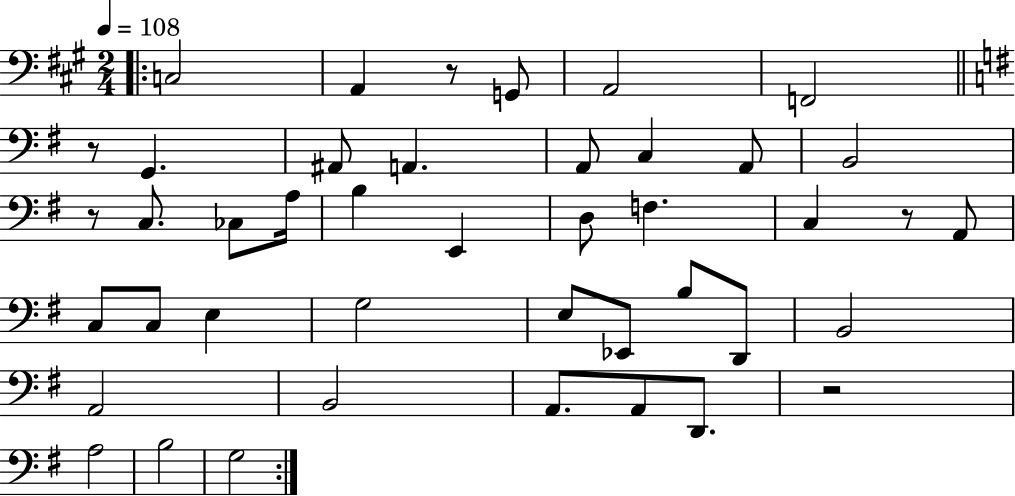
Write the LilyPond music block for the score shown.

{
  \clef bass
  \numericTimeSignature
  \time 2/4
  \key a \major
  \tempo 4 = 108
  \repeat volta 2 { \bar ".|:" c2 | a,4 r8 g,8 | a,2 | f,2 | \break \bar "||" \break \key g \major r8 g,4. | ais,8 a,4. | a,8 c4 a,8 | b,2 | \break r8 c8. ces8 a16 | b4 e,4 | d8 f4. | c4 r8 a,8 | \break c8 c8 e4 | g2 | e8 ees,8 b8 d,8 | b,2 | \break a,2 | b,2 | a,8. a,8 d,8. | r2 | \break a2 | b2 | g2 | }
}